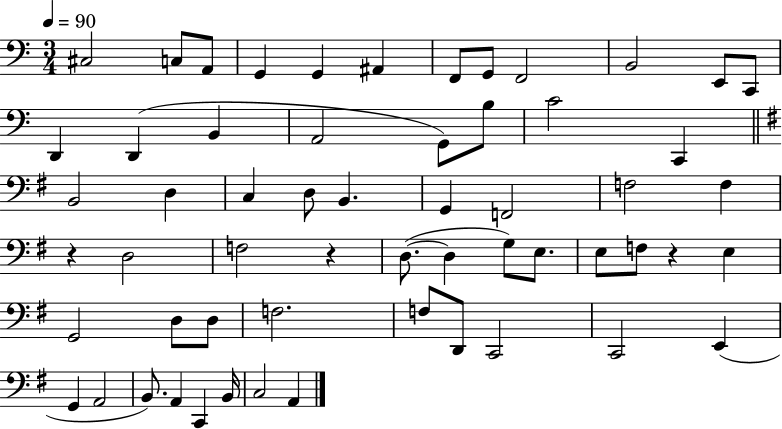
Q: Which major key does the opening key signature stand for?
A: C major